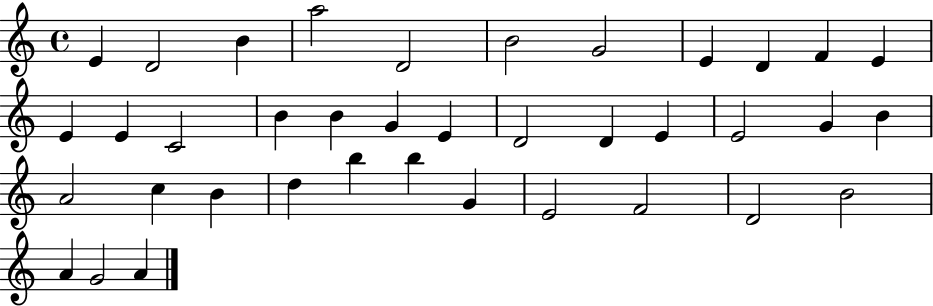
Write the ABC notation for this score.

X:1
T:
M:C
L:1/8
K:C
E2 D4 B2 | a4 D4 | B4 G4 | E2 D2 F2 E2 |
E2 E2 C4 | B2 B2 G2 E2 | D4 D2 E2 | E4 G2 B2 |
A4 c2 B2 | d2 b2 b2 G2 | E4 F4 | D4 B4 |
A2 G4 A2 |]